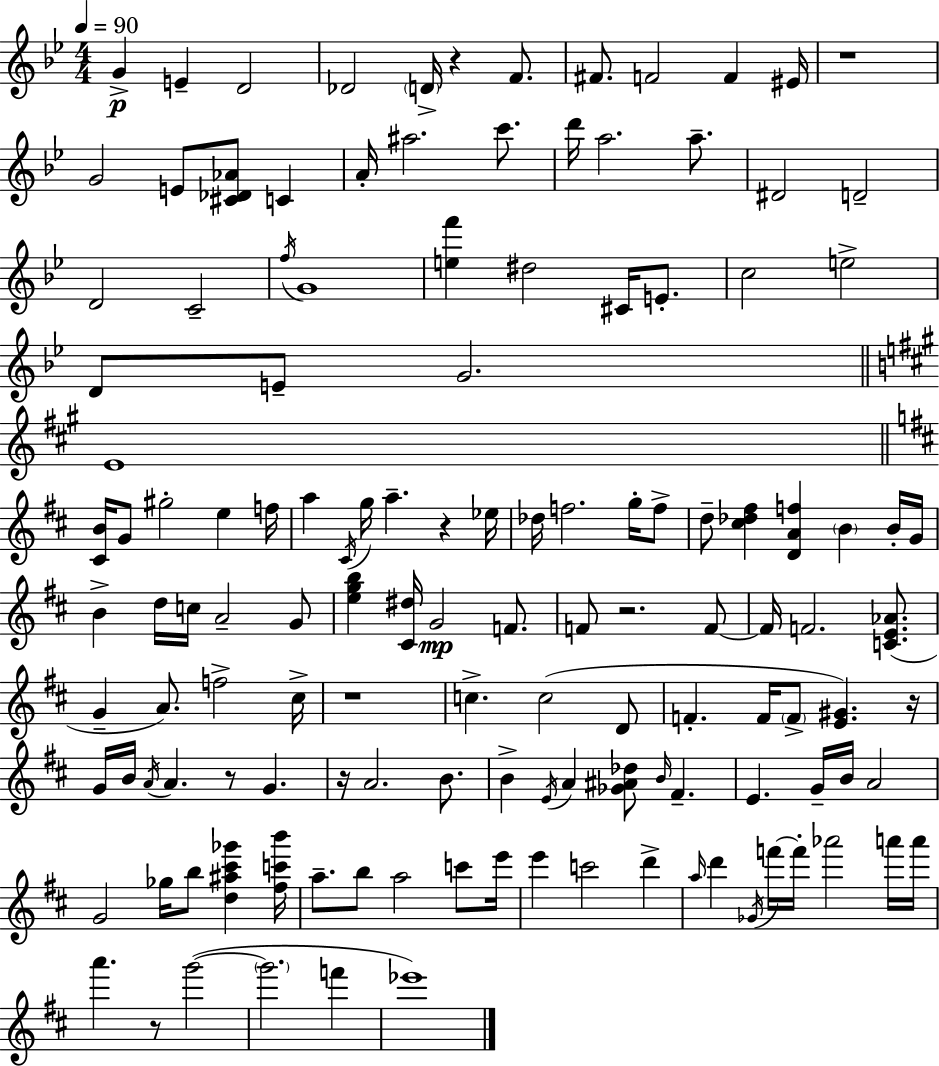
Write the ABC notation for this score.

X:1
T:
M:4/4
L:1/8
Q:1/4=90
K:Bb
!p!!accent!G2 !tenuto!=E2 D4 | _D4 !accent!=D/2 z2 F3/2 | ^F3/2 =F4 =F2 ^E/2 | z8 |
G4 =E [^C_D_A] =C2 | .A/2 ^a6 c'3/2 | d'/2 a6 !tenuto!a3/2 | ^D4 !tenuto!=D4 |
D4 !tenuto!C4 | {/f/2} G8 | [=ef']2 ^d4 ^C/2 .=E3/2 | c4 !accent!=e4 |
D !tenuto!=E G6 ||
K:A
E8 ||
K:D
[CB]/2 G .^g4 e2 =f/2 | a2 {/C/2} g/2 !tenuto!a3 z2 _e/2 | _d/2 =f6 .g/2 !accent!=f | !tenuto!d [c_df]2 [=DA=f]2 B2 .B/2 G/2 |
!accent!B2 d/2 =c/2 !tenuto!A4 G | [egb]2 [C^d]/2 !mp!G4 =F3/2 | =F z6 =F- | =F/2 =F6 ([=CE_A]3/2 |
!tenuto!G2 A3/2) !accent!=f4 !accent!c/2 | z8 | !accent!=c3 (=c4 D | .=F3 =F/2 !accent!=F [E^G]3) z/2 |
G/2 B/2 {/A/2} A3 z G3 | z/2 A6 B3/2 | !accent!B2 {/E/2} A2 [_G^A_d] {B/2} !tenuto!F3 | E3 !tenuto!G/2 B/2 A4 |
G4 _g/2 b [d^ac'_g']2 [f=c'b']/2 | !tenuto!a3/2 b a4 =c' e'/2 | e'2 =c'4 !accent!d'2 | {a/2} d'2 {/_G/2} =f'/2- .=f'/2 _a'4 =a'/2 =a'/2 |
a'3 z (g'4- | g'6 =f'2 | _e'8) |]